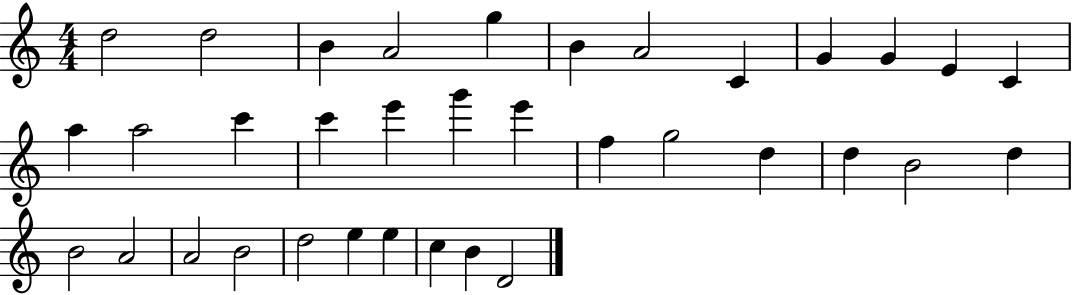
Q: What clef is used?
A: treble